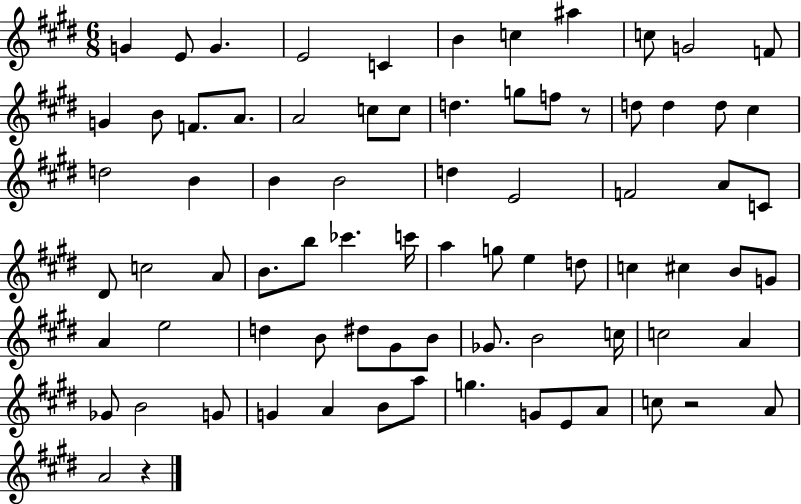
X:1
T:
M:6/8
L:1/8
K:E
=G2 E =G3 | E4 =C2 | B2 =c2 ^a2 | =c =G4 =F |
=G2 B =F3/2 A3/2 | A4 =c =c | =d3 =g =f z | =d =d2 =d c2 |
=d4 B2 | B2 B4 | =d2 E4 | =F4 A =C |
D =c4 A | B3/2 b _c'3 =c'/2 | a2 =g e2 =d | =c2 ^c2 B =G |
A2 e4 | =d2 B ^d G B | _G3/2 B4 =c/2 | =c4 A2 |
_G B4 =G | =G2 A2 B a | =g3 =G E A | =c z4 A |
A4 z2 |]